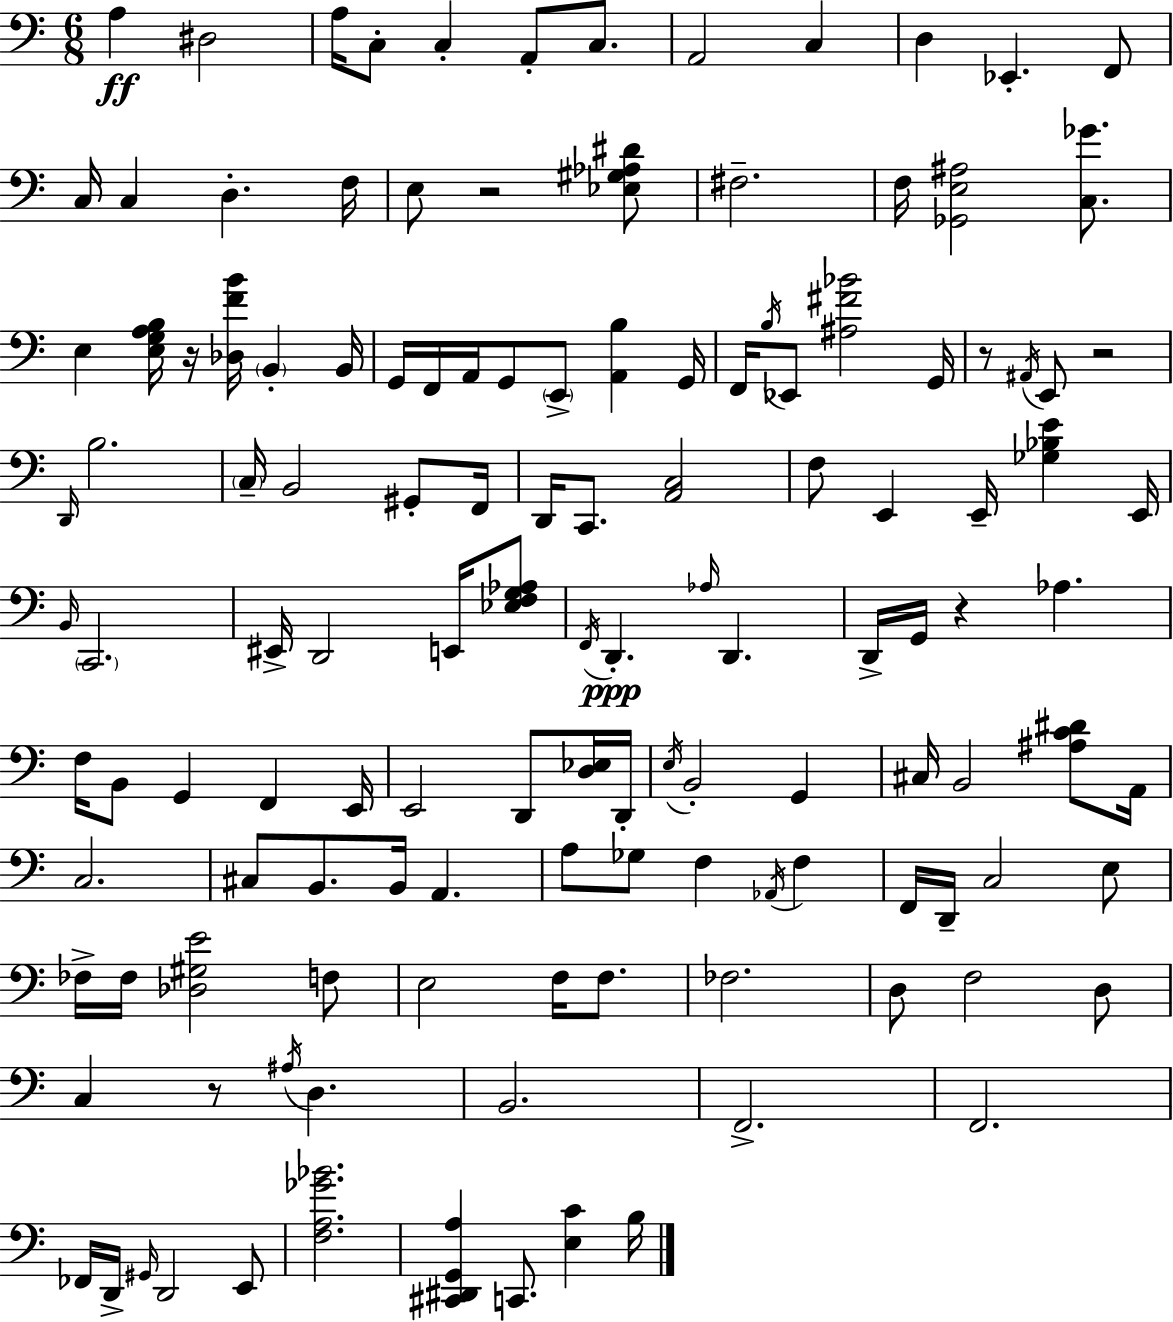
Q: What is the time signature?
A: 6/8